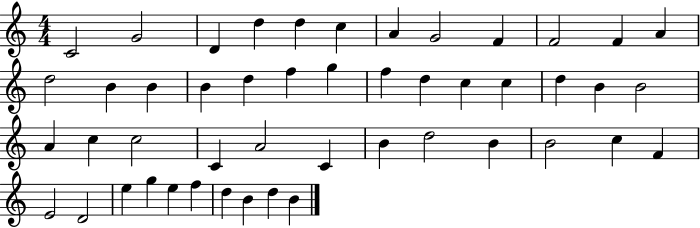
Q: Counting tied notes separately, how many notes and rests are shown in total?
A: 48